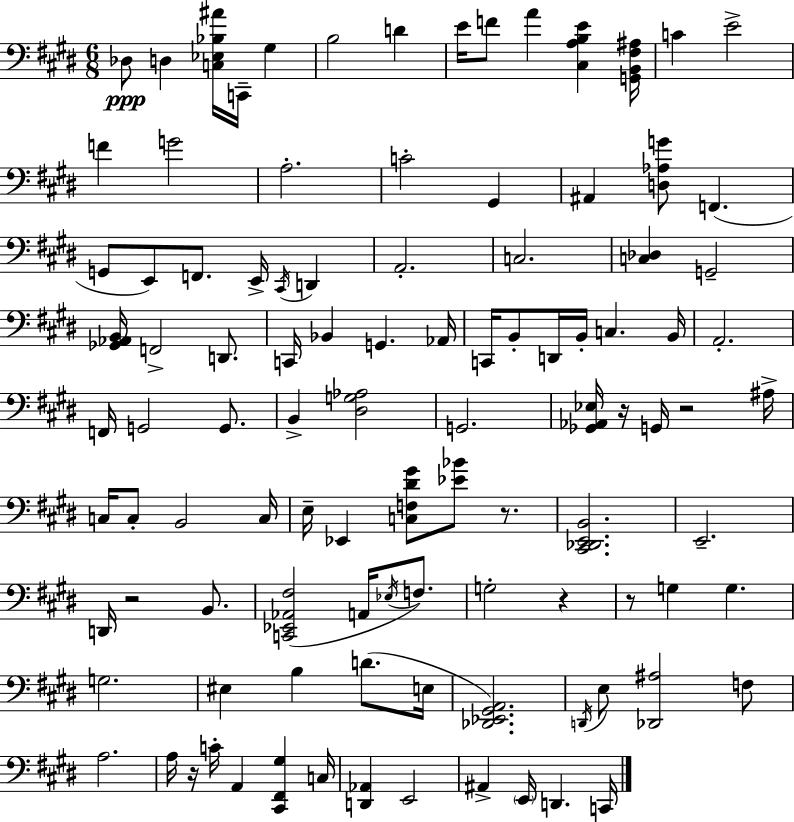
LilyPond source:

{
  \clef bass
  \numericTimeSignature
  \time 6/8
  \key e \major
  des8\ppp d4 <c ees bes ais'>16 c,16-- gis4 | b2 d'4 | e'16 f'8 a'4 <cis a b e'>4 <g, b, fis ais>16 | c'4 e'2-> | \break f'4 g'2 | a2.-. | c'2-. gis,4 | ais,4 <d aes g'>8 f,4.( | \break g,8 e,8) f,8. e,16-> \acciaccatura { cis,16 } d,4 | a,2.-. | c2. | <c des>4 g,2-- | \break <ges, aes, b,>16 f,2-> d,8. | c,16 bes,4 g,4. aes,16 | c,16 b,8-. d,16 b,16-. c4. b,16 | a,2.-. | \break f,16 g,2 g,8. | b,4-> <dis g aes>2 | g,2. | <ges, aes, ees>16 r16 g,16 r2 ais16-> | \break c16 c8-. b,2 c16 | e16-- ees,4 <c f dis' gis'>8 <ees' bes'>8 r8. | <cis, des, e, b,>2. | e,2.-- | \break d,16 r2 b,8. | <c, ees, aes, fis>2( a,16 \acciaccatura { ees16 }) f8. | g2-. r4 | r8 g4 g4. | \break g2. | eis4 b4 d'8.( e16 | <des, ees, gis, a,>2.) | \acciaccatura { d,16 } e8 <des, ais>2 f8 | \break a2. | a16 r16 c'16-. a,4 <cis, fis, gis>4 c16 | <d, aes,>4 e,2 | ais,4-> \parenthesize e,16 d,4. c,16 | \break \bar "|."
}